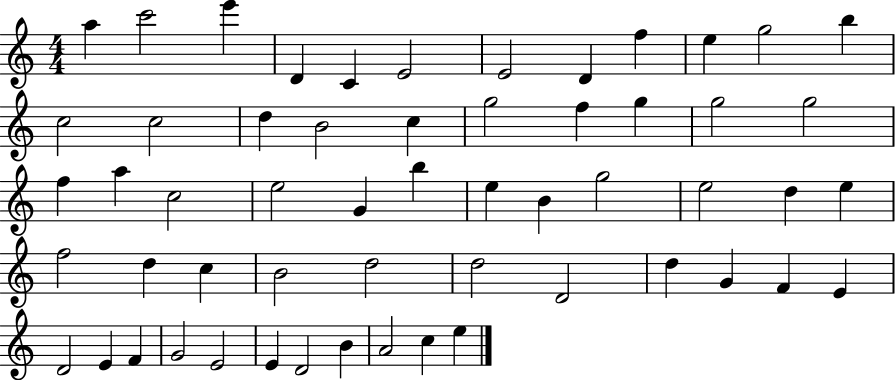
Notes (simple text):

A5/q C6/h E6/q D4/q C4/q E4/h E4/h D4/q F5/q E5/q G5/h B5/q C5/h C5/h D5/q B4/h C5/q G5/h F5/q G5/q G5/h G5/h F5/q A5/q C5/h E5/h G4/q B5/q E5/q B4/q G5/h E5/h D5/q E5/q F5/h D5/q C5/q B4/h D5/h D5/h D4/h D5/q G4/q F4/q E4/q D4/h E4/q F4/q G4/h E4/h E4/q D4/h B4/q A4/h C5/q E5/q